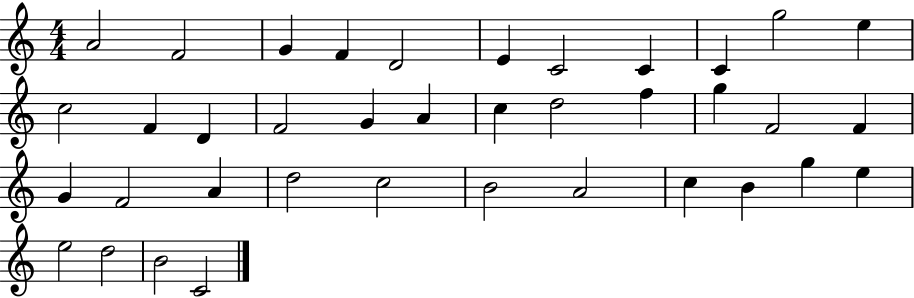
{
  \clef treble
  \numericTimeSignature
  \time 4/4
  \key c \major
  a'2 f'2 | g'4 f'4 d'2 | e'4 c'2 c'4 | c'4 g''2 e''4 | \break c''2 f'4 d'4 | f'2 g'4 a'4 | c''4 d''2 f''4 | g''4 f'2 f'4 | \break g'4 f'2 a'4 | d''2 c''2 | b'2 a'2 | c''4 b'4 g''4 e''4 | \break e''2 d''2 | b'2 c'2 | \bar "|."
}